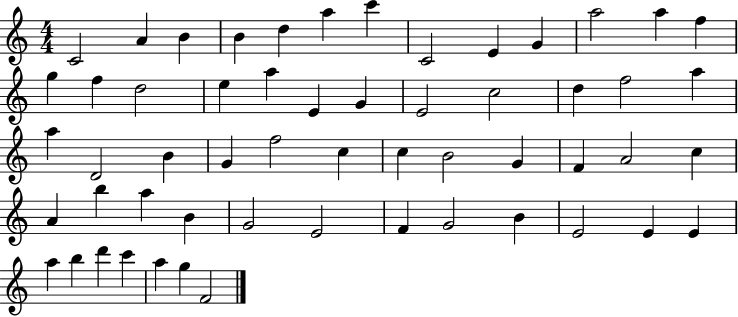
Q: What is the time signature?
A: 4/4